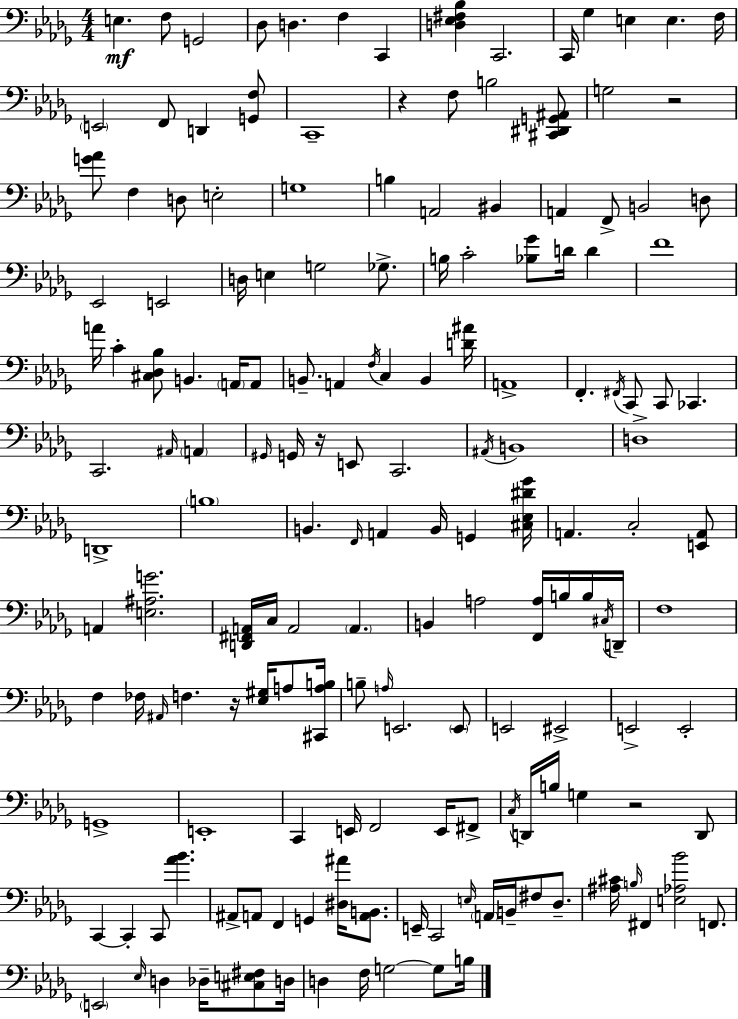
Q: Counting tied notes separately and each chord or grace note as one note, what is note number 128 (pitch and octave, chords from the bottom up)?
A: C2